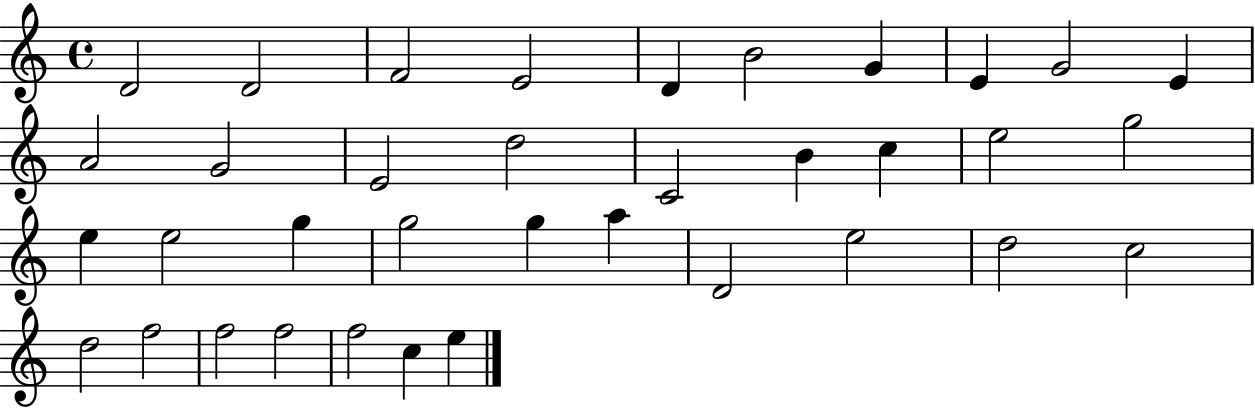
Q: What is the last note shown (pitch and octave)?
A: E5